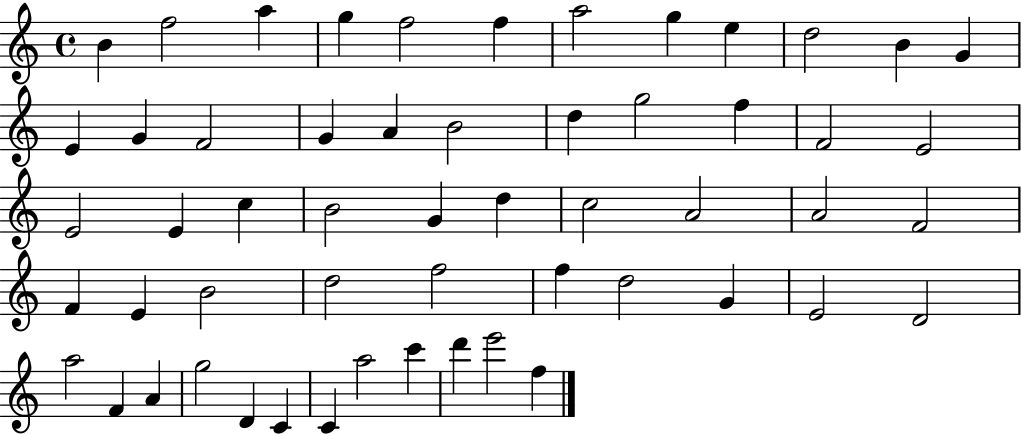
B4/q F5/h A5/q G5/q F5/h F5/q A5/h G5/q E5/q D5/h B4/q G4/q E4/q G4/q F4/h G4/q A4/q B4/h D5/q G5/h F5/q F4/h E4/h E4/h E4/q C5/q B4/h G4/q D5/q C5/h A4/h A4/h F4/h F4/q E4/q B4/h D5/h F5/h F5/q D5/h G4/q E4/h D4/h A5/h F4/q A4/q G5/h D4/q C4/q C4/q A5/h C6/q D6/q E6/h F5/q